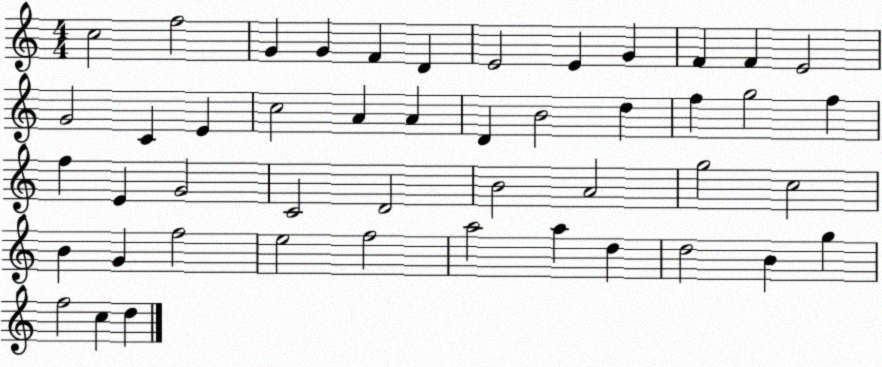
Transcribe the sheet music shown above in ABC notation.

X:1
T:
M:4/4
L:1/8
K:C
c4 f4 | G2 G2 F2 D2 | E4 E2 G2 | F2 F2 E4 |
G4 C2 E2 | c4 A2 A2 | D2 B4 d2 | f2 g4 f2 |
f2 E2 G4 | C4 D4 | B4 A4 | g4 c4 |
B2 G2 f4 | e4 f4 | a4 a2 d2 | d4 B2 g2 |
f4 c2 d2 |]